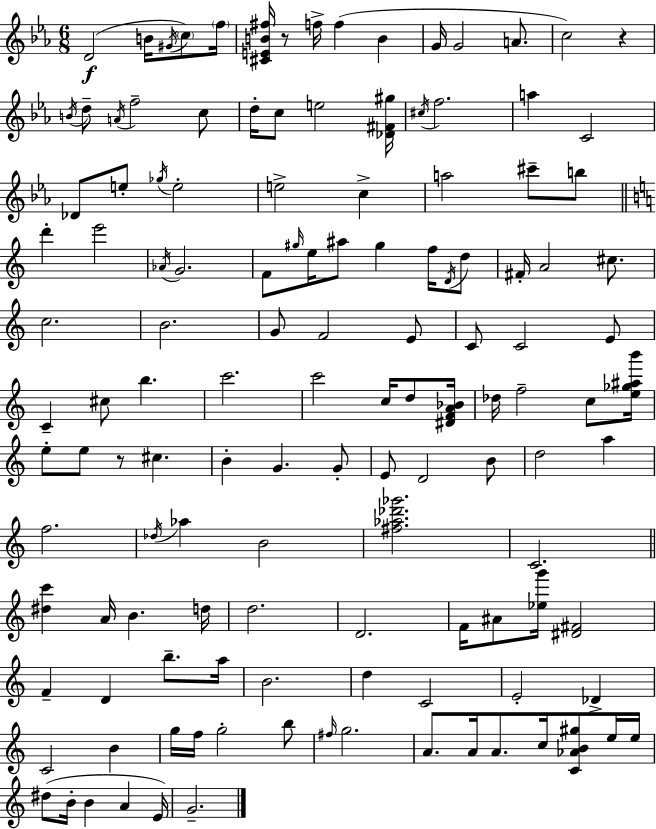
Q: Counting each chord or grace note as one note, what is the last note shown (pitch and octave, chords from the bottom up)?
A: G4